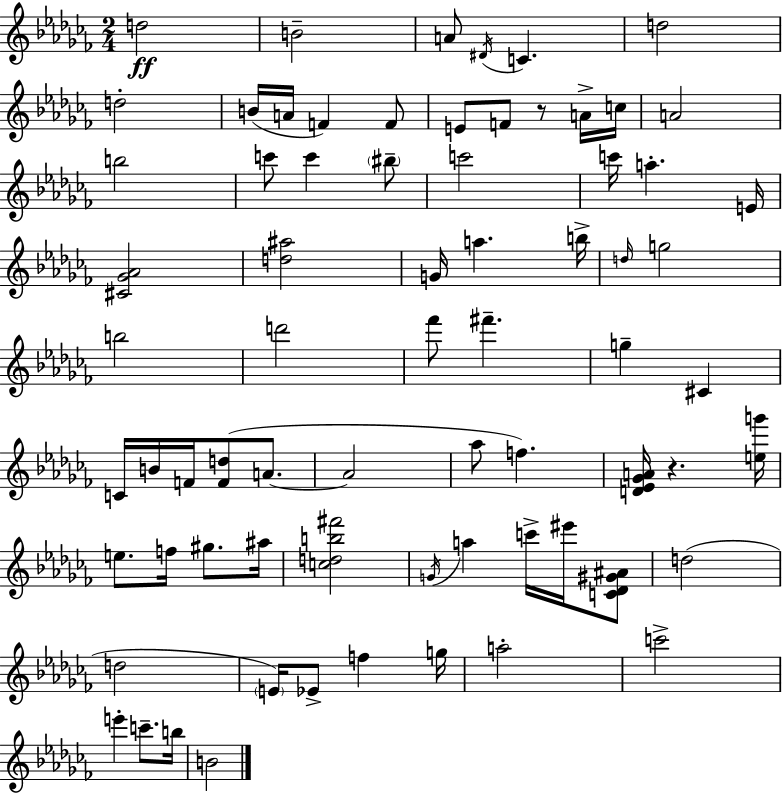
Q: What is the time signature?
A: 2/4